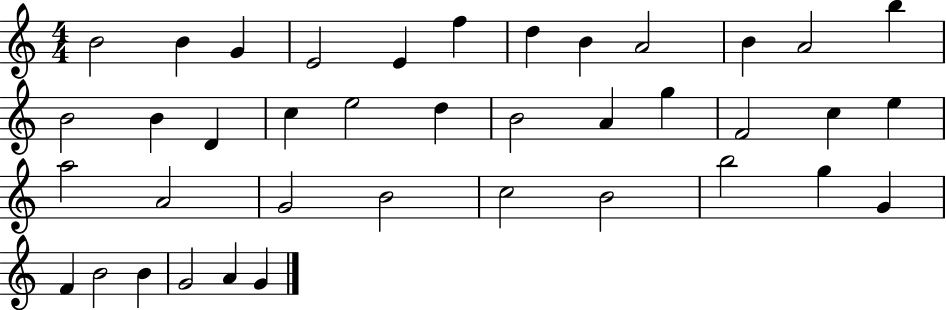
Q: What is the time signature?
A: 4/4